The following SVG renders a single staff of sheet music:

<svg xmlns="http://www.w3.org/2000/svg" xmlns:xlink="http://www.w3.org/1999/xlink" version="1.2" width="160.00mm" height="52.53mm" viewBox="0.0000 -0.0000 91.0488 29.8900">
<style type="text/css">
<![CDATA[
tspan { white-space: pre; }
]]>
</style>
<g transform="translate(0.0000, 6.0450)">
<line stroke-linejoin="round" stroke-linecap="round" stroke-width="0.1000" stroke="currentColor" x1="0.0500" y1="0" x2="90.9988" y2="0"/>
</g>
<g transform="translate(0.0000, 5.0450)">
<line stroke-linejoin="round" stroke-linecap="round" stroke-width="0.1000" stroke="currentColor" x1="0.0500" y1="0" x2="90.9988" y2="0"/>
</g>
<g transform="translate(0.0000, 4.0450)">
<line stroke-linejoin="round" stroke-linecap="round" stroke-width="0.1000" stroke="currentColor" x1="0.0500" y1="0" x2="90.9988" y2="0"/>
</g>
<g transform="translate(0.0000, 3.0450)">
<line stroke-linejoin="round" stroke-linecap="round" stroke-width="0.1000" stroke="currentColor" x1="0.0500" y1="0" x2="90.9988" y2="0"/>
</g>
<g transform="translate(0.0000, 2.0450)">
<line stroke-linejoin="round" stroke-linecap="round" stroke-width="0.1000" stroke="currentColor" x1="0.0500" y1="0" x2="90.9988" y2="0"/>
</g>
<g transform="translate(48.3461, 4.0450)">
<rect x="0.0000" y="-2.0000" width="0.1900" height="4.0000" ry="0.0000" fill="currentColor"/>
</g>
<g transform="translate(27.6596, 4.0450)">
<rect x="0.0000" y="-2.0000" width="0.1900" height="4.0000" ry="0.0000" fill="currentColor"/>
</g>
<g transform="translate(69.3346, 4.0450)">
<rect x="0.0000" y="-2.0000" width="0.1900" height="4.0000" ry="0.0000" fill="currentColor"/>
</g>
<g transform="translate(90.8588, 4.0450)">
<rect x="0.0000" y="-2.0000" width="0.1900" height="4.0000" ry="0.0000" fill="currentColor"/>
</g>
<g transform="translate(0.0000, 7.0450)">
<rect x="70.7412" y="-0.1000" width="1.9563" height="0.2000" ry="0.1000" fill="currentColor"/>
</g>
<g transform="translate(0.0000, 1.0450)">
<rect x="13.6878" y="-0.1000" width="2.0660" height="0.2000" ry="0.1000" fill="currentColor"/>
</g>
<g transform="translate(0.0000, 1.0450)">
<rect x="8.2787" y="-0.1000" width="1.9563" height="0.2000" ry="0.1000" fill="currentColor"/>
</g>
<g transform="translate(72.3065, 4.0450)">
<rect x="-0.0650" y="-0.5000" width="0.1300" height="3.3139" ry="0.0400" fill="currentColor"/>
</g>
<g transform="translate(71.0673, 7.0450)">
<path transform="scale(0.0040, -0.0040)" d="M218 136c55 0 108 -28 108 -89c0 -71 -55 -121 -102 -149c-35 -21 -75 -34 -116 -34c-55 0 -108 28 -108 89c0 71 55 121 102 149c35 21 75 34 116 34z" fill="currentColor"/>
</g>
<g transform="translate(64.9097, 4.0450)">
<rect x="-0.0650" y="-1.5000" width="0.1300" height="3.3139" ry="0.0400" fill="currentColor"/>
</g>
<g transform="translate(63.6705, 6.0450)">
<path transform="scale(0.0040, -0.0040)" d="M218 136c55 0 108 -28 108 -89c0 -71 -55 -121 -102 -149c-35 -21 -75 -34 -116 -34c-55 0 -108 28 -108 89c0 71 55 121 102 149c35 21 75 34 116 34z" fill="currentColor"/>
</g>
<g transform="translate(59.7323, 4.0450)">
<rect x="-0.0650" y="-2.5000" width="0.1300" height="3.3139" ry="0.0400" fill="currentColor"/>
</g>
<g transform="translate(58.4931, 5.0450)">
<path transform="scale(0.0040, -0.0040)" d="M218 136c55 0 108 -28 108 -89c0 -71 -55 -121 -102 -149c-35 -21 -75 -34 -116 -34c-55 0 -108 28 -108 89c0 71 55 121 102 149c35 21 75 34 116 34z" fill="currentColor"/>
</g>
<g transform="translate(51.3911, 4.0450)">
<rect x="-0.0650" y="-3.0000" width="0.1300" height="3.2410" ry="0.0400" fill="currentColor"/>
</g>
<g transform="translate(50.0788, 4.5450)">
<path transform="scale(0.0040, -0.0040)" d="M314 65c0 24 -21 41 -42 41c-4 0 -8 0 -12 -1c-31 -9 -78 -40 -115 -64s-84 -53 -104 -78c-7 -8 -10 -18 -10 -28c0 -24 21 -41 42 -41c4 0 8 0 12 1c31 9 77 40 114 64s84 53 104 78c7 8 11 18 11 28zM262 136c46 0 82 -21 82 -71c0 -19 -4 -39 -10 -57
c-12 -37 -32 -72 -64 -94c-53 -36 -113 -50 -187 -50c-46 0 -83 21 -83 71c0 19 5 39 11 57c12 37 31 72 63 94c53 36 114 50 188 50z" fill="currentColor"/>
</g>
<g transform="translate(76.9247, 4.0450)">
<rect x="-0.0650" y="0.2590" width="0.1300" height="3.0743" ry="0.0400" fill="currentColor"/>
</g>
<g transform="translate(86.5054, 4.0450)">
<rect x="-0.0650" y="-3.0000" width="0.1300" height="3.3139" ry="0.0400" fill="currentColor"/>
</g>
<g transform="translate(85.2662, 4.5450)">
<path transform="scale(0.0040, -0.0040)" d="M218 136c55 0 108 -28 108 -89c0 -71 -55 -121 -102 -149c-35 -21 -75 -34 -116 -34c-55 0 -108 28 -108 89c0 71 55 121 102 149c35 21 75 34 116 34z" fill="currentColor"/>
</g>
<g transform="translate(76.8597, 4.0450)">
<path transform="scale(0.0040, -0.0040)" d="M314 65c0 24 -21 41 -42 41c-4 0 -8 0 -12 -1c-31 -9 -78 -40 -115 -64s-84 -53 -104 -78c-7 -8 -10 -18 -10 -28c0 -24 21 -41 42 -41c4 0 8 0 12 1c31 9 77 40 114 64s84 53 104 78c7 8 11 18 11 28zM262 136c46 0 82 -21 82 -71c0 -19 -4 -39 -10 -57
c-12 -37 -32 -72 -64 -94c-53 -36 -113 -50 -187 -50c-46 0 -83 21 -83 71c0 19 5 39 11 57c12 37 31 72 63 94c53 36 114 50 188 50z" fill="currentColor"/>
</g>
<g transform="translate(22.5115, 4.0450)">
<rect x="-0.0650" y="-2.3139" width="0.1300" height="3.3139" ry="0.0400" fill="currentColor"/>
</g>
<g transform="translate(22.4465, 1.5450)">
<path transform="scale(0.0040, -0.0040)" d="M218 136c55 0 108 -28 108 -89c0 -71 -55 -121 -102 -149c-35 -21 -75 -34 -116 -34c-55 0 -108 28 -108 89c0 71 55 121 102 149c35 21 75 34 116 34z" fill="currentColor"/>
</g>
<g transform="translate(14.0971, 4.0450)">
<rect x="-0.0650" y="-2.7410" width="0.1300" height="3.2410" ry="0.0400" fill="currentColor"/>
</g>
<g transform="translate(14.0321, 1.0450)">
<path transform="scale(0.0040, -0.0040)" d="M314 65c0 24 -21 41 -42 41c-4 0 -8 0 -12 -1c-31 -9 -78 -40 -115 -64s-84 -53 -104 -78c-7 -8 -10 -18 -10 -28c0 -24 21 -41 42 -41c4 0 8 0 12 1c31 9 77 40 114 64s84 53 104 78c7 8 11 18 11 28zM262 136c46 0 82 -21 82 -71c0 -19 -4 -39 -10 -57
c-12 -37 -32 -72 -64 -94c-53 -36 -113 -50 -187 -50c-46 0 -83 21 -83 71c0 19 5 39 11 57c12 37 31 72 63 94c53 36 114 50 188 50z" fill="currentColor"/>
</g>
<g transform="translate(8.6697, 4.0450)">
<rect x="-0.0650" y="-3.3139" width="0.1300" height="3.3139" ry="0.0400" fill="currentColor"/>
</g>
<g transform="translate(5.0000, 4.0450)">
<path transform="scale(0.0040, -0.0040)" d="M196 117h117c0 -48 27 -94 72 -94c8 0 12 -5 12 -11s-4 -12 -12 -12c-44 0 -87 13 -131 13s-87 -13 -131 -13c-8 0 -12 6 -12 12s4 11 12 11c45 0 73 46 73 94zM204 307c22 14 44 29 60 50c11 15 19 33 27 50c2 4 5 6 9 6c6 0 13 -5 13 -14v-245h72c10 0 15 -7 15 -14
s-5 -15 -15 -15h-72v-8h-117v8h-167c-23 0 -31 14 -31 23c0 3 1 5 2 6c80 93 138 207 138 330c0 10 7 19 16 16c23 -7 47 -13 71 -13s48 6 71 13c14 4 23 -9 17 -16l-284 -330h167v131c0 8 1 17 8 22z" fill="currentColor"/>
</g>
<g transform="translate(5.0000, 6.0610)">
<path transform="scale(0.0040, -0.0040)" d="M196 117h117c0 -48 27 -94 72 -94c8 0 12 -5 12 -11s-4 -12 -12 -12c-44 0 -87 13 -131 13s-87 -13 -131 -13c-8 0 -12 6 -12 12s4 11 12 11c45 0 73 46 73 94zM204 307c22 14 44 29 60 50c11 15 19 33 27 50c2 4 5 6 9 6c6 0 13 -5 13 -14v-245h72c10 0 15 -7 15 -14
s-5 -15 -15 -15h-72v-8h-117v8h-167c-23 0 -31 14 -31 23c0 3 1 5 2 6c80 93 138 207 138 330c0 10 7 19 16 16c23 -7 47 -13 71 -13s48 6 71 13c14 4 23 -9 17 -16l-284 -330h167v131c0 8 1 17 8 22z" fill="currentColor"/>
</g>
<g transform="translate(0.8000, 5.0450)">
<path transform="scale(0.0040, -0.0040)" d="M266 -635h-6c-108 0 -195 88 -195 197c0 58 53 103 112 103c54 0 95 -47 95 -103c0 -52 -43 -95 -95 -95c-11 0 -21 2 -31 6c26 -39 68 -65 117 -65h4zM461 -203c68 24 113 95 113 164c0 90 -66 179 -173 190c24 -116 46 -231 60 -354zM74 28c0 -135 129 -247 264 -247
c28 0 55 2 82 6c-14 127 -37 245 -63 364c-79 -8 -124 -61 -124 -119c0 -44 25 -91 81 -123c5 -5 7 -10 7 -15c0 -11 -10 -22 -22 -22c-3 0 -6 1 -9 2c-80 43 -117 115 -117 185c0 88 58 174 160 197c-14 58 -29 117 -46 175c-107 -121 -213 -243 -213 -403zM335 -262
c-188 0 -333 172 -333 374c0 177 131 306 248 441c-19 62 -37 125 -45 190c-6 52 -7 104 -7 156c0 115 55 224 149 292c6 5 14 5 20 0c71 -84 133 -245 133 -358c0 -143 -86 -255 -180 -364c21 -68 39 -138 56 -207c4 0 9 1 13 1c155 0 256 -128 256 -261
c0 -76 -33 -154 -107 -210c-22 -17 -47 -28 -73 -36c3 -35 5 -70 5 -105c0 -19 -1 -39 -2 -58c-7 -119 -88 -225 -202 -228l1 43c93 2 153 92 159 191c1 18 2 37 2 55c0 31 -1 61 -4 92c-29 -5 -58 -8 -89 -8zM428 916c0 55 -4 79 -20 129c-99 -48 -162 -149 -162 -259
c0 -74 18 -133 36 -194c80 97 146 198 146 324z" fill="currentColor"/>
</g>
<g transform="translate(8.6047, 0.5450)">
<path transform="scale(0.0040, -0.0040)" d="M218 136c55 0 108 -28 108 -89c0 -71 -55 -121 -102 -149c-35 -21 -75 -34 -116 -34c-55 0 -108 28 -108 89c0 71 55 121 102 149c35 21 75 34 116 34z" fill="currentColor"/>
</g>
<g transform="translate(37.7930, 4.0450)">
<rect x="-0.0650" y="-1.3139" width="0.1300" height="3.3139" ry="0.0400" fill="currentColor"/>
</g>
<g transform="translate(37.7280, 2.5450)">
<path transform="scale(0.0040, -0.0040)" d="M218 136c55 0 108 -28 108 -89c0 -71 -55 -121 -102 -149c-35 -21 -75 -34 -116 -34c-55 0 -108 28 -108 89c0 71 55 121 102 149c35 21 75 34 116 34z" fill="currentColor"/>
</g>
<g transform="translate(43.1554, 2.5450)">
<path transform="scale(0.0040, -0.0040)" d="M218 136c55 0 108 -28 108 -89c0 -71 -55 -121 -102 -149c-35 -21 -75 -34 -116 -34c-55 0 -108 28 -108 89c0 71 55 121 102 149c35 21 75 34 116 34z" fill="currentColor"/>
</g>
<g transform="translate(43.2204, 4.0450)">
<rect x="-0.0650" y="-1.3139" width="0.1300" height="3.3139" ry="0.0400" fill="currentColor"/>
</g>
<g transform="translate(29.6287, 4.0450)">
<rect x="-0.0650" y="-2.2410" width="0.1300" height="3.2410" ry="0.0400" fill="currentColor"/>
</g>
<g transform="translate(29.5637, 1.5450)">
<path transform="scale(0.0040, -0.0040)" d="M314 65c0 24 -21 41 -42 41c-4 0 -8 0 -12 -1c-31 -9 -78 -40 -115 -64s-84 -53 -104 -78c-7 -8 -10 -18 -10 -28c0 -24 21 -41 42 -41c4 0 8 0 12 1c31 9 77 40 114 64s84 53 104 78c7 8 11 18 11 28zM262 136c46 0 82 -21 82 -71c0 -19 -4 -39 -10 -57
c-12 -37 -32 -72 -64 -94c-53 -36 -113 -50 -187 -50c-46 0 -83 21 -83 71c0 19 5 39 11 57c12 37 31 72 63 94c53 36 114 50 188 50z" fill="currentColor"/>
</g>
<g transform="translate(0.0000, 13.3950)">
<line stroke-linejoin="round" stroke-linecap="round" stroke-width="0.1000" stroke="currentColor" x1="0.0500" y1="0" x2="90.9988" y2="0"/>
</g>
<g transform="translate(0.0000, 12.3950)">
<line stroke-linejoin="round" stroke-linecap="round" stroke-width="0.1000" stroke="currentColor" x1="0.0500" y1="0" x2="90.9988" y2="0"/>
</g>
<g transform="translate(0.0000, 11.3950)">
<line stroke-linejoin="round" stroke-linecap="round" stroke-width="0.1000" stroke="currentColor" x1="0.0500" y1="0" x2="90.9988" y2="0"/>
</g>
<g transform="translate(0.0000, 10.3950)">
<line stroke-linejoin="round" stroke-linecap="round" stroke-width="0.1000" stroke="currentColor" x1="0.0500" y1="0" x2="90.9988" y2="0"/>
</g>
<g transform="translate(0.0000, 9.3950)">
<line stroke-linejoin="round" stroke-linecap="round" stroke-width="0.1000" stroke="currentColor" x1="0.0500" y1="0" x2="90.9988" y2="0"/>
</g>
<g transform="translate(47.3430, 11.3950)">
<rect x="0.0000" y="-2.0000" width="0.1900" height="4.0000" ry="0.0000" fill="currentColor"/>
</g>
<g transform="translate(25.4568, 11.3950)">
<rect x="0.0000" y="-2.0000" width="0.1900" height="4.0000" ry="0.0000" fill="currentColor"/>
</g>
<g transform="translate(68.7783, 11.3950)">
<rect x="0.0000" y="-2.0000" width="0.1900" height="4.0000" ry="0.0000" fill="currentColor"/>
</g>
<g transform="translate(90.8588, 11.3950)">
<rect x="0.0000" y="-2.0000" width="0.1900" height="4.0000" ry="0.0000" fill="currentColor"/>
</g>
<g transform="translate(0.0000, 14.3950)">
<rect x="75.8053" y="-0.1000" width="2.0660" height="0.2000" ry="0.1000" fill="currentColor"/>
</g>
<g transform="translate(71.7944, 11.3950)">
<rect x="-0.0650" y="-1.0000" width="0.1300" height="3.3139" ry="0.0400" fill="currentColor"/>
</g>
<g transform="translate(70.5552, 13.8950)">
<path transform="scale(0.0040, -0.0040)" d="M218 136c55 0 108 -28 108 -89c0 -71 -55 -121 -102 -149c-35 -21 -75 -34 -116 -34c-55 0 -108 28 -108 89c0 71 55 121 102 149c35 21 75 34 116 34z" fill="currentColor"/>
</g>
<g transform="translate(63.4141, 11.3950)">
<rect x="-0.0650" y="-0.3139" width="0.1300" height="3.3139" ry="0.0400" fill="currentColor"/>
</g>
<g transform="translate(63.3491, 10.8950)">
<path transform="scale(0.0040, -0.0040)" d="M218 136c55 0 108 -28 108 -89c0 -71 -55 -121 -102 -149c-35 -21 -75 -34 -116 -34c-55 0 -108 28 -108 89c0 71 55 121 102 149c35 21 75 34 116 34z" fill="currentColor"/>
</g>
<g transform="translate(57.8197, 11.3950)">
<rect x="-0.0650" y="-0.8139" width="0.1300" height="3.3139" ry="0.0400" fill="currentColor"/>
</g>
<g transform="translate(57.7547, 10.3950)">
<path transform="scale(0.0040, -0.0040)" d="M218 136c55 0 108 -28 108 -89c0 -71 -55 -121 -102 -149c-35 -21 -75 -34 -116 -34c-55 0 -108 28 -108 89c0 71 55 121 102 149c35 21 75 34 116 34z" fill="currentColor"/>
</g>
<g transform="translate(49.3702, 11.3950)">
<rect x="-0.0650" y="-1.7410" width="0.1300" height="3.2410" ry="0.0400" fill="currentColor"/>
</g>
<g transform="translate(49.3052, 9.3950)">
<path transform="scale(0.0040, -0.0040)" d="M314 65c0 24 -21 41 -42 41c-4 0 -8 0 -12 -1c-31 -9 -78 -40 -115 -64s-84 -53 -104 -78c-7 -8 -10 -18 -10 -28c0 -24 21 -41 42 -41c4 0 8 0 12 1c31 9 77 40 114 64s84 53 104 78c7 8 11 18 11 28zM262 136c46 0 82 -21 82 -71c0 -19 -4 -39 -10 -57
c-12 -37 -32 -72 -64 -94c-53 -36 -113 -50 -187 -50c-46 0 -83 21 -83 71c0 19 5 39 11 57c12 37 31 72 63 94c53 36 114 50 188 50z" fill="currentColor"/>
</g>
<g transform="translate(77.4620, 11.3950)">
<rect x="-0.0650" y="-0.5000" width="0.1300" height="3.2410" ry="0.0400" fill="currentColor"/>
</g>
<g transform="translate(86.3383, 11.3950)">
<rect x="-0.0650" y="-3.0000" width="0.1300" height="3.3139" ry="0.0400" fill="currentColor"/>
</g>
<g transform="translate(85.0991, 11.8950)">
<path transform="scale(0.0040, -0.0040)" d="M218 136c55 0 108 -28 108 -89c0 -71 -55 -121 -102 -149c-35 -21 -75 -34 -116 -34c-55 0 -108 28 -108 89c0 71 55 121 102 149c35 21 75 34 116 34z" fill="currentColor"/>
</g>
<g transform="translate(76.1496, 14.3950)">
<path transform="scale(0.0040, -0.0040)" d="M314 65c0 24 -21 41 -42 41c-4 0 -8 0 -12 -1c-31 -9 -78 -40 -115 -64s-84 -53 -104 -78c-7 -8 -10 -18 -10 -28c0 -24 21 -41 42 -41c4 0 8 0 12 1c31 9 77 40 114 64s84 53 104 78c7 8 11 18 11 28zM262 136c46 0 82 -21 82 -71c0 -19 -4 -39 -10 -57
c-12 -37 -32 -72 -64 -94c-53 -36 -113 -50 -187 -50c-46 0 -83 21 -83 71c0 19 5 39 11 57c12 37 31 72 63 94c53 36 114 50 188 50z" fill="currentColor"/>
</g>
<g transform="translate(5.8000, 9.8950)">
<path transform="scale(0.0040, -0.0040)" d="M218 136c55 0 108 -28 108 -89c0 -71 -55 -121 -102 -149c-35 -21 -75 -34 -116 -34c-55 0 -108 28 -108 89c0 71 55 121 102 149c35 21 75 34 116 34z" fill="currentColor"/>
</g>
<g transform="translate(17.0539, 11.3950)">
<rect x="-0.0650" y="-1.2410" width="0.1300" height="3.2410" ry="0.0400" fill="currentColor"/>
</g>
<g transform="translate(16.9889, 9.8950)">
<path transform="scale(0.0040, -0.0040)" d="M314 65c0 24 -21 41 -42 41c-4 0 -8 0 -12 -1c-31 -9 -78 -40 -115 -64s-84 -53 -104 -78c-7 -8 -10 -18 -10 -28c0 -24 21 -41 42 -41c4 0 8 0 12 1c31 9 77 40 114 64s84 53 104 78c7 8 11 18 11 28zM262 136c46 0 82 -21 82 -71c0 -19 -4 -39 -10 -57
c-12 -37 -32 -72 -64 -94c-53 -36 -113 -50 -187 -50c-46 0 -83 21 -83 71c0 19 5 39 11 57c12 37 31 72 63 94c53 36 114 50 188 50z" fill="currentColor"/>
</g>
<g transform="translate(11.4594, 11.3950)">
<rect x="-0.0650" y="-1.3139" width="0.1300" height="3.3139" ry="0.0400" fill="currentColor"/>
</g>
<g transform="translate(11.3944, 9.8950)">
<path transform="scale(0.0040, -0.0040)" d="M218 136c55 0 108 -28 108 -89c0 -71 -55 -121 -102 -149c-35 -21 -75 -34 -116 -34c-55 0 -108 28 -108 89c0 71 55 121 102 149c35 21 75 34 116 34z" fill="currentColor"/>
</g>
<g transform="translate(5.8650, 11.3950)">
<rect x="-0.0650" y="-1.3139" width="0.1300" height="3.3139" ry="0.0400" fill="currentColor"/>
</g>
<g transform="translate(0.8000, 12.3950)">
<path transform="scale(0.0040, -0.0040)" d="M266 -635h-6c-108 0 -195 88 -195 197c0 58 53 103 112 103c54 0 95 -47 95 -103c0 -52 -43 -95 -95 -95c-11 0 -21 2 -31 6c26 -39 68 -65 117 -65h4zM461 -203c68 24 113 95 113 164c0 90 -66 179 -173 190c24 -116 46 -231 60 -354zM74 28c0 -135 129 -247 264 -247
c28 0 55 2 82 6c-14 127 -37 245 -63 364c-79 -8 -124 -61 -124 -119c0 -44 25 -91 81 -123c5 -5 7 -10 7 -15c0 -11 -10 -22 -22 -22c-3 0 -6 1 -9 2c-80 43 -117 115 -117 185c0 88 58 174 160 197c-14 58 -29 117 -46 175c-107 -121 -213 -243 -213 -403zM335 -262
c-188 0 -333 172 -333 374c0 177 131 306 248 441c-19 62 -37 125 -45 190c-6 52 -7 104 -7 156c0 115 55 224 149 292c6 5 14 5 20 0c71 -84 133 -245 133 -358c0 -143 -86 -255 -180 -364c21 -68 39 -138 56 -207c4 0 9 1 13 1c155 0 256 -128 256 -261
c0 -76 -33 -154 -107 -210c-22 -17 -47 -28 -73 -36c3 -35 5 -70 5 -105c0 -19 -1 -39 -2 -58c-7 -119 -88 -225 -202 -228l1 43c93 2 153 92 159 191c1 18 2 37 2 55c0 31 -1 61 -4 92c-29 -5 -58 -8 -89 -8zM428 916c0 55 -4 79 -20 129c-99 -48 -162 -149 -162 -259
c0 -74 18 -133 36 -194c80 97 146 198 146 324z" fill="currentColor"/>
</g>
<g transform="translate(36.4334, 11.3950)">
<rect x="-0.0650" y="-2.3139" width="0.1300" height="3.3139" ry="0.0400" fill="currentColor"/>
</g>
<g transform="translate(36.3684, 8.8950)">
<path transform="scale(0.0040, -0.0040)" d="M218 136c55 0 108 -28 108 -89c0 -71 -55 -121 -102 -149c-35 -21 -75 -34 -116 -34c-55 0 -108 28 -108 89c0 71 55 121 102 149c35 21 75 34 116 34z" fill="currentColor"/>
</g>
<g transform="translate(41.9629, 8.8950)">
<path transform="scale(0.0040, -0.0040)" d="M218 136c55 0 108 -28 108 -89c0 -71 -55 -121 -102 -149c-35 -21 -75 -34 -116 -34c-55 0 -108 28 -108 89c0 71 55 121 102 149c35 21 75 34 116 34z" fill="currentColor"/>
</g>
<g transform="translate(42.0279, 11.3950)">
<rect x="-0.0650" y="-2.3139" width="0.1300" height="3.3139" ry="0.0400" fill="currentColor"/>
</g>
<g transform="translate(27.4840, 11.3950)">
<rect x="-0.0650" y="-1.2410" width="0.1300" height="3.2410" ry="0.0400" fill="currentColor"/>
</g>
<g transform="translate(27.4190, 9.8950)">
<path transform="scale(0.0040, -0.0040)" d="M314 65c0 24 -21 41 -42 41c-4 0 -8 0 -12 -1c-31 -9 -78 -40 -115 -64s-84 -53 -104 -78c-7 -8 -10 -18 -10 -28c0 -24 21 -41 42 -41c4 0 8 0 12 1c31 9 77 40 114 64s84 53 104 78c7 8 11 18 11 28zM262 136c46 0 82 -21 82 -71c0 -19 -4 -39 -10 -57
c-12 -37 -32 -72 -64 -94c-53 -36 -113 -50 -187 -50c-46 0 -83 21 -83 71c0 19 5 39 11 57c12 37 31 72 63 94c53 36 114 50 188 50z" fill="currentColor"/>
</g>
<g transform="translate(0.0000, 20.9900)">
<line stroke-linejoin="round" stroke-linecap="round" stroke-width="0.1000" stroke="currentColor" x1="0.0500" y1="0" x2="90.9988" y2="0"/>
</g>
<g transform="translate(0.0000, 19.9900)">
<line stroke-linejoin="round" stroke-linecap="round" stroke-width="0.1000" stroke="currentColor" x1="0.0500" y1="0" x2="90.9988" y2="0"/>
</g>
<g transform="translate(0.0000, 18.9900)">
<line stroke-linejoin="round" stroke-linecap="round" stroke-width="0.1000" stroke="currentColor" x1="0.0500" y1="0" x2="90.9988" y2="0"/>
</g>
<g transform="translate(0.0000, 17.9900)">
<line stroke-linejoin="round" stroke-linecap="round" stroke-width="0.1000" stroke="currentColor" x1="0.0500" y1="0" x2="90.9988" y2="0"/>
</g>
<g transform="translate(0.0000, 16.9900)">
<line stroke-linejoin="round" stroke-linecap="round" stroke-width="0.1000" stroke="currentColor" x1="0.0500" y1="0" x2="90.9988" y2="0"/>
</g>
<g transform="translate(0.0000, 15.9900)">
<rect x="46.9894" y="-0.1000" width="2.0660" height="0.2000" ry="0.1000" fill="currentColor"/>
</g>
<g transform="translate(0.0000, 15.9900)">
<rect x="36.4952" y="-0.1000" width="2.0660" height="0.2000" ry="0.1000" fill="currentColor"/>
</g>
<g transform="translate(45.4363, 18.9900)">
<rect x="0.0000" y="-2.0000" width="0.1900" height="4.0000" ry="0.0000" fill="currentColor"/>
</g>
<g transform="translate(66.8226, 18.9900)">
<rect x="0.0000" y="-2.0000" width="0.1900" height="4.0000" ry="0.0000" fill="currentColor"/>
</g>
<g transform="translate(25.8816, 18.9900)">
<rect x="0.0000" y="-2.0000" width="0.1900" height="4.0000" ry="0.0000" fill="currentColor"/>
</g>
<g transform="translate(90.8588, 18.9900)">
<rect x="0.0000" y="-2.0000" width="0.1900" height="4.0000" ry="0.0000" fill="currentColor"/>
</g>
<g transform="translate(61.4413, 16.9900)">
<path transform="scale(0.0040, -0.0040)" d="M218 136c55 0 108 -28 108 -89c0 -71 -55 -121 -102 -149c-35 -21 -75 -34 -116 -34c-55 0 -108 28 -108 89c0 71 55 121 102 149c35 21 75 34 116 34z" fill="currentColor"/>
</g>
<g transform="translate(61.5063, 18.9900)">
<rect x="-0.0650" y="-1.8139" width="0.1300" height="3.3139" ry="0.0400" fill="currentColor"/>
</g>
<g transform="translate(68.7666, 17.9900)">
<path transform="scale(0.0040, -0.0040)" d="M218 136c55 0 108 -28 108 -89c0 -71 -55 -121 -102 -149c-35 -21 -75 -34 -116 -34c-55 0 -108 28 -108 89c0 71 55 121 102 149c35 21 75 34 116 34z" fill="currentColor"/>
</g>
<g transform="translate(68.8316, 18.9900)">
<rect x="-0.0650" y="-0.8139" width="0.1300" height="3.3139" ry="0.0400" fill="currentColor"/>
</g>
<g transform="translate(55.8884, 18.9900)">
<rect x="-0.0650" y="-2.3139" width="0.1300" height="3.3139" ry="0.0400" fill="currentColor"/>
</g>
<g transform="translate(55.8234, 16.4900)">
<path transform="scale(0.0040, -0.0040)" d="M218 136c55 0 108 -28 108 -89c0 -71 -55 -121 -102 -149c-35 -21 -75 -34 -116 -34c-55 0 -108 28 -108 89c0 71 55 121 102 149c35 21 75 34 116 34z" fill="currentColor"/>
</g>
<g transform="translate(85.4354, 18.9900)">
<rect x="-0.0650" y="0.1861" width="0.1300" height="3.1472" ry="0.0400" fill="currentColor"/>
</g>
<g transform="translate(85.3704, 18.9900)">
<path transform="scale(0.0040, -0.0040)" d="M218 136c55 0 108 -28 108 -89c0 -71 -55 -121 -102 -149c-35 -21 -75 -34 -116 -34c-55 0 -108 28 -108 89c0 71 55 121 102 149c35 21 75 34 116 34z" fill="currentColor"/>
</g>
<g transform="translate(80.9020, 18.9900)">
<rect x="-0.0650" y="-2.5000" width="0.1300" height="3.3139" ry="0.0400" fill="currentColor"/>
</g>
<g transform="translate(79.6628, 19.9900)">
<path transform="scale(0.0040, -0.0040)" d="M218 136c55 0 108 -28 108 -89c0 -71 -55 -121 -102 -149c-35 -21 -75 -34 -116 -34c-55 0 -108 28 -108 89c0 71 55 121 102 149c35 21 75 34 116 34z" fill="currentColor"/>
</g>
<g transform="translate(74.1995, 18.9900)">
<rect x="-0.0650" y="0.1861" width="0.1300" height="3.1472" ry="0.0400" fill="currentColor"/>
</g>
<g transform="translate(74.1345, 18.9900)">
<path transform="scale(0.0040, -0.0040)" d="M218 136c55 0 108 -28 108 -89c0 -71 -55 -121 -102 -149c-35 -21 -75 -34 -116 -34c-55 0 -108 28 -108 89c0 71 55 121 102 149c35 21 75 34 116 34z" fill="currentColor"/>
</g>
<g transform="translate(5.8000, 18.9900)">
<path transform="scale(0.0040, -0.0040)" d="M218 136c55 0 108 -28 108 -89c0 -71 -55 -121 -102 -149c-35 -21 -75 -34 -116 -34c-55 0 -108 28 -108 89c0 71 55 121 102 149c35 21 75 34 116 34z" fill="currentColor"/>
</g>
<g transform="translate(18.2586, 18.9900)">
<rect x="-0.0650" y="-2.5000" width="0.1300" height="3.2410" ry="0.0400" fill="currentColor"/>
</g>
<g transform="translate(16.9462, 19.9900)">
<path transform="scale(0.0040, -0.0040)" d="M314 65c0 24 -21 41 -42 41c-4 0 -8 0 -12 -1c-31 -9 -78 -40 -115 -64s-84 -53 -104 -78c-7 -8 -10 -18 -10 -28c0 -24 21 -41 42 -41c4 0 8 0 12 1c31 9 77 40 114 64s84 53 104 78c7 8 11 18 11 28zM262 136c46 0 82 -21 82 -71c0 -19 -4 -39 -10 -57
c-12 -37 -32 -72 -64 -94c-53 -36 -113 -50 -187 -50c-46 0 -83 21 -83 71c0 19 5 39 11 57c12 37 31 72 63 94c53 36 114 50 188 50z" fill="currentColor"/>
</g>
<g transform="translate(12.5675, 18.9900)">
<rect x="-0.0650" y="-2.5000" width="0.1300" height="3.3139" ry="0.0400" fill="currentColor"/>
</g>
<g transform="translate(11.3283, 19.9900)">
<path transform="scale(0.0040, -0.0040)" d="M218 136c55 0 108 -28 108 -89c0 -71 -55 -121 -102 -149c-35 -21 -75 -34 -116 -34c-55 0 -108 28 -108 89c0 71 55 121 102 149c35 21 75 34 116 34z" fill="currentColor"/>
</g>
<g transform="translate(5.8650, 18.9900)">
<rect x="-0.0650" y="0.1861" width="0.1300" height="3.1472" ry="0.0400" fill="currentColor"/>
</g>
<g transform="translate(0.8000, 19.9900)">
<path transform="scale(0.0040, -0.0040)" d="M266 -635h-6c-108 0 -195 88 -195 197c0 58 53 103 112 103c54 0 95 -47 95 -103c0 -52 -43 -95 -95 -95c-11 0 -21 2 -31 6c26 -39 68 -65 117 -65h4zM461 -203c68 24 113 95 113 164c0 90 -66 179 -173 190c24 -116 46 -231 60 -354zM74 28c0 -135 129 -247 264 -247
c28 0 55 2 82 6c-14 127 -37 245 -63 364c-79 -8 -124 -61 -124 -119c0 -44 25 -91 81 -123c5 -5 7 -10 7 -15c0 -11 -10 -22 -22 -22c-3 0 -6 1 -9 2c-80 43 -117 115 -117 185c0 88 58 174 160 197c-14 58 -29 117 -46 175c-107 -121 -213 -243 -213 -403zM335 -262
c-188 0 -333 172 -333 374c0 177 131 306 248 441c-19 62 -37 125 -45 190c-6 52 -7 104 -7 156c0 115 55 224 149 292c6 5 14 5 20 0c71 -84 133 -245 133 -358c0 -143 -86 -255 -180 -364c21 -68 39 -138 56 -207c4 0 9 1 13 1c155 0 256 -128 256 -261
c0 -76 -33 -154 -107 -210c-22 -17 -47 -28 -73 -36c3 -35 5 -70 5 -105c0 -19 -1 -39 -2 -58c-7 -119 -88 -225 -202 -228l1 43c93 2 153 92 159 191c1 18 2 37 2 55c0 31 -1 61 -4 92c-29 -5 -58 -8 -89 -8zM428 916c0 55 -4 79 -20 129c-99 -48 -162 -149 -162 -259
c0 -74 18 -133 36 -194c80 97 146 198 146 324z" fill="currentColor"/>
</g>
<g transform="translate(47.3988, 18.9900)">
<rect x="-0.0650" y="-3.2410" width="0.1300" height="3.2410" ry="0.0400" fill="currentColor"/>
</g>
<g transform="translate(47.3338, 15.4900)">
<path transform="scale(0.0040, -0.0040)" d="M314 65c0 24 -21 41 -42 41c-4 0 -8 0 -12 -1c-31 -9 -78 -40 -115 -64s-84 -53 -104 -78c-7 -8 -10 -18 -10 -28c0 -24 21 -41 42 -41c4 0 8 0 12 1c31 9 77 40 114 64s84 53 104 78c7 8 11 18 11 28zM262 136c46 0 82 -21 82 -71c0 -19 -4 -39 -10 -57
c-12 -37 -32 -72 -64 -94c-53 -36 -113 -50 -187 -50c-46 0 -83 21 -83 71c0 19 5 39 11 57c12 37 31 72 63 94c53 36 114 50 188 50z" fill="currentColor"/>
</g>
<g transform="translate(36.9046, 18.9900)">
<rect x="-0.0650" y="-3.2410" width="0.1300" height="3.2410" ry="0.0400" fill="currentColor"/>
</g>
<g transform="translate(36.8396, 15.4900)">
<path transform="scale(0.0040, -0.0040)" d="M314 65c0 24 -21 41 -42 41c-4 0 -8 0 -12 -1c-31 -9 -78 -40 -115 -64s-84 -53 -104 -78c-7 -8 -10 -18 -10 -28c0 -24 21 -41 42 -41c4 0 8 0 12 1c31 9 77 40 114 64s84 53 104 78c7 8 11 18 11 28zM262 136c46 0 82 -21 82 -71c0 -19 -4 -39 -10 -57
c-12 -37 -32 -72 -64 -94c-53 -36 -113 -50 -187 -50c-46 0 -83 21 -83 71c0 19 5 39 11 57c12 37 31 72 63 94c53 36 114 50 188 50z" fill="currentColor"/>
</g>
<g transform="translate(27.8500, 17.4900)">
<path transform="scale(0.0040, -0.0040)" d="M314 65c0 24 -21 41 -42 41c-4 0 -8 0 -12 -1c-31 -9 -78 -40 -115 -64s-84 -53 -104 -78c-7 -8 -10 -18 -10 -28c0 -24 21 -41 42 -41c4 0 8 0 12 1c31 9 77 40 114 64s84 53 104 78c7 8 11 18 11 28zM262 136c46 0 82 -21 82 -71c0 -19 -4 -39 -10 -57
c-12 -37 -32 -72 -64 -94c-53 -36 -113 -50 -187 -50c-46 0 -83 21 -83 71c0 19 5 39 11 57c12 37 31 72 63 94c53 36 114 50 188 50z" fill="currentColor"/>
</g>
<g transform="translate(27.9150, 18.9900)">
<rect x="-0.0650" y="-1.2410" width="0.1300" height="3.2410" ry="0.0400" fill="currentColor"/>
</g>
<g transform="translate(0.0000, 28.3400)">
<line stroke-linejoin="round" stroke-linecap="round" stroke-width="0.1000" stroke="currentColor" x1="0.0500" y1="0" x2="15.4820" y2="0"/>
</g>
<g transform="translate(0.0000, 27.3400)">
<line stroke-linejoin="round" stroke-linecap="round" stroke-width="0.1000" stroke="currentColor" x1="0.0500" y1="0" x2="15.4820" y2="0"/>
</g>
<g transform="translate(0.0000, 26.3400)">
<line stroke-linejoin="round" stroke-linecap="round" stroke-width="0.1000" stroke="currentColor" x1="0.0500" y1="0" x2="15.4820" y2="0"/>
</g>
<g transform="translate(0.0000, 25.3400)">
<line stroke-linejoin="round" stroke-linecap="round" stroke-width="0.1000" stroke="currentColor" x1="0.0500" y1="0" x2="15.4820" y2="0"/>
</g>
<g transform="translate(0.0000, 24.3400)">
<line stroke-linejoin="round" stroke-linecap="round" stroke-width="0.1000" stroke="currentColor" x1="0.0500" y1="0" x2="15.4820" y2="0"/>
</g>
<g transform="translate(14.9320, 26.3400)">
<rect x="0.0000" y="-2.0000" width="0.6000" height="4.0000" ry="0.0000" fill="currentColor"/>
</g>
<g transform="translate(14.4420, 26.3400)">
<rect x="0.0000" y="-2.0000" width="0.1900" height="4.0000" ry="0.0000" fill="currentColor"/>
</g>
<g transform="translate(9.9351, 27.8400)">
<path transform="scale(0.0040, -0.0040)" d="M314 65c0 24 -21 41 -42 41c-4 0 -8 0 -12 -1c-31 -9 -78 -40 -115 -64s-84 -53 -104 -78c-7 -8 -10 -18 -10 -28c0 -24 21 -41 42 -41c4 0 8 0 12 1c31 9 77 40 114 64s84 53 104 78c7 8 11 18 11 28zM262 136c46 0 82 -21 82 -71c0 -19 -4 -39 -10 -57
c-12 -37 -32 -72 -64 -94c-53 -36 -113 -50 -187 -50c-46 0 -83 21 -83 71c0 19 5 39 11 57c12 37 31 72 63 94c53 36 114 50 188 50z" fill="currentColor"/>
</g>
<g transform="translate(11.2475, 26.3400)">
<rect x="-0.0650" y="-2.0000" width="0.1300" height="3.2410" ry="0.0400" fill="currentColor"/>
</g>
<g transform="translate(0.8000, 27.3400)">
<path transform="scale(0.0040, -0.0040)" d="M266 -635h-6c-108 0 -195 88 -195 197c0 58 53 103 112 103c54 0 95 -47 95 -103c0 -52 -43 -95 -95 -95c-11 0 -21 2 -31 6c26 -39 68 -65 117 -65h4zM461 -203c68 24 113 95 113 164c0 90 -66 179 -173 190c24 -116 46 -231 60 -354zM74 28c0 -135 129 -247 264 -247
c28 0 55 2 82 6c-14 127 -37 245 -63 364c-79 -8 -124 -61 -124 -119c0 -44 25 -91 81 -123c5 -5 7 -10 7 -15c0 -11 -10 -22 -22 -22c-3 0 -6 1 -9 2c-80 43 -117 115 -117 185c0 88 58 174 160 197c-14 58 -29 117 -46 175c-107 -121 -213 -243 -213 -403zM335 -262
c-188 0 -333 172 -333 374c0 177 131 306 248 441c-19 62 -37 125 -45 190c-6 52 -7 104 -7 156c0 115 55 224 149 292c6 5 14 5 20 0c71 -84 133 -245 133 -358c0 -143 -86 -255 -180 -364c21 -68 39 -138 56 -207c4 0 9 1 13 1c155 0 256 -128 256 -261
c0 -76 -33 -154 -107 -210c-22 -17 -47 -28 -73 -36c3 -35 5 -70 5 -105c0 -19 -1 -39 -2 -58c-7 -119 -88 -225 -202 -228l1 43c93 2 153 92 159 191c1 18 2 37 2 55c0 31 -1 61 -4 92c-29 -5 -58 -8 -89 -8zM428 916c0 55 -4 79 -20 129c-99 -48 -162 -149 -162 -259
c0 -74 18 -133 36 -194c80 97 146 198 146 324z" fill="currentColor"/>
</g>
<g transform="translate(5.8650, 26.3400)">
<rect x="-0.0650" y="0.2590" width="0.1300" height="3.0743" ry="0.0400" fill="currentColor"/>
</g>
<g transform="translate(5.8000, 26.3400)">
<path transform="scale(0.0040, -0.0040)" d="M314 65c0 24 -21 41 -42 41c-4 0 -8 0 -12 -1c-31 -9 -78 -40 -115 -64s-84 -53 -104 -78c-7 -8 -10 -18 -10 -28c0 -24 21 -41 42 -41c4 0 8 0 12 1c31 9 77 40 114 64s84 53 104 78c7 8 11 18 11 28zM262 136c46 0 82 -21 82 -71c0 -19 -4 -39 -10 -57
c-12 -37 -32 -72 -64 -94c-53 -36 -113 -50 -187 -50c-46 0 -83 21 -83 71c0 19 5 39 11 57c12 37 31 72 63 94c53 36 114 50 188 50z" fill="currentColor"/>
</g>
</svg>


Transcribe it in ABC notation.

X:1
T:
M:4/4
L:1/8
K:C
b2 a4 g2 | g4 e2 e2 | A4 G2 E2 | C2 B4 A2 |
e2 e2 e4 | e4 g2 g2 | f4 d2 c2 | D2 C4 A2 |
B2 G2 G4 | e4 b4 | b4 g2 f2 | d2 B2 G2 B2 |
B4 F4 |]